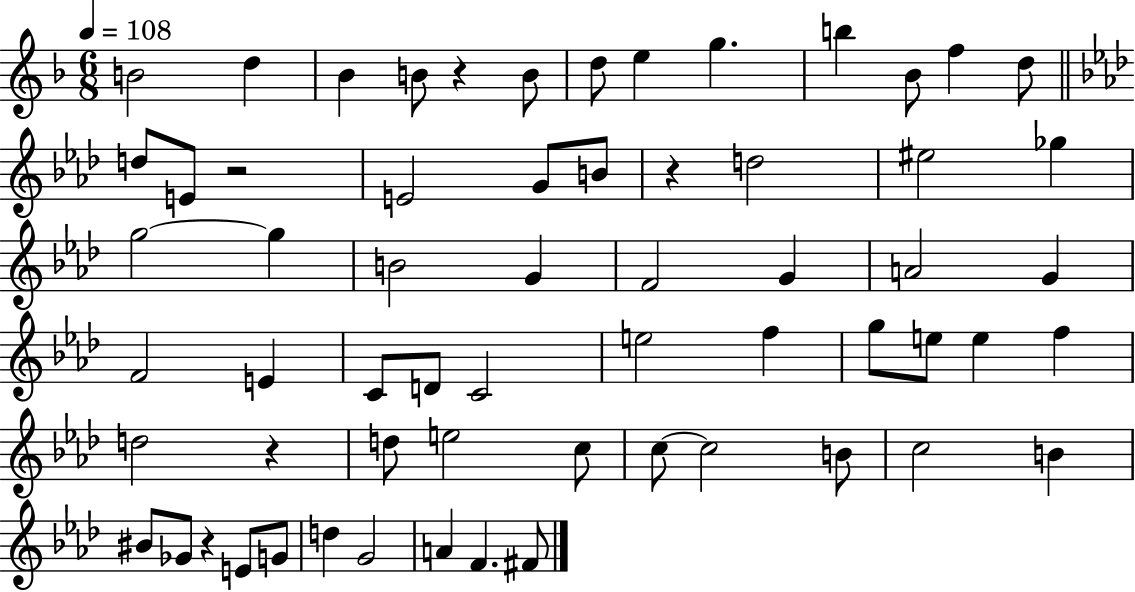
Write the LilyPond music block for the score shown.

{
  \clef treble
  \numericTimeSignature
  \time 6/8
  \key f \major
  \tempo 4 = 108
  b'2 d''4 | bes'4 b'8 r4 b'8 | d''8 e''4 g''4. | b''4 bes'8 f''4 d''8 | \break \bar "||" \break \key aes \major d''8 e'8 r2 | e'2 g'8 b'8 | r4 d''2 | eis''2 ges''4 | \break g''2~ g''4 | b'2 g'4 | f'2 g'4 | a'2 g'4 | \break f'2 e'4 | c'8 d'8 c'2 | e''2 f''4 | g''8 e''8 e''4 f''4 | \break d''2 r4 | d''8 e''2 c''8 | c''8~ c''2 b'8 | c''2 b'4 | \break bis'8 ges'8 r4 e'8 g'8 | d''4 g'2 | a'4 f'4. fis'8 | \bar "|."
}